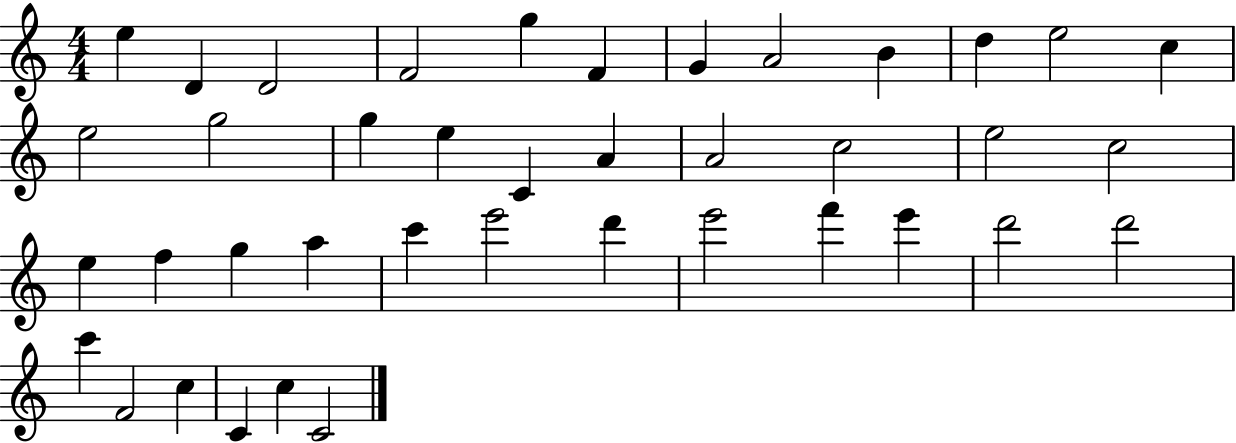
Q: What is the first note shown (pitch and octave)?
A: E5